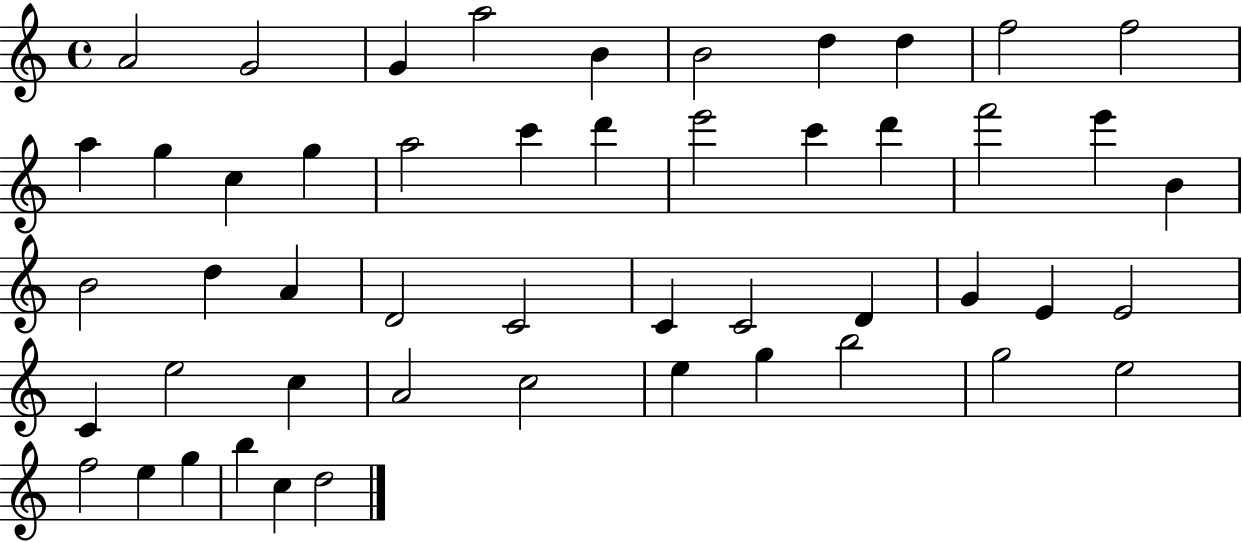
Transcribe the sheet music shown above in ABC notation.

X:1
T:
M:C
L:1/8
K:C
A4 G4 | G2 a4 B2 | B4 d2 d2 | f4 f4 |
a2 g2 c2 g2 | a4 c'2 d'2 | e'4 c'2 d'2 | f'4 e'2 B2 |
B4 d2 A2 | D4 C4 | C2 C4 D2 | G2 E2 E4 |
C2 e4 c2 | A4 c4 | e2 g2 b4 | g4 e4 |
f4 e2 g2 | b2 c2 d4 |]